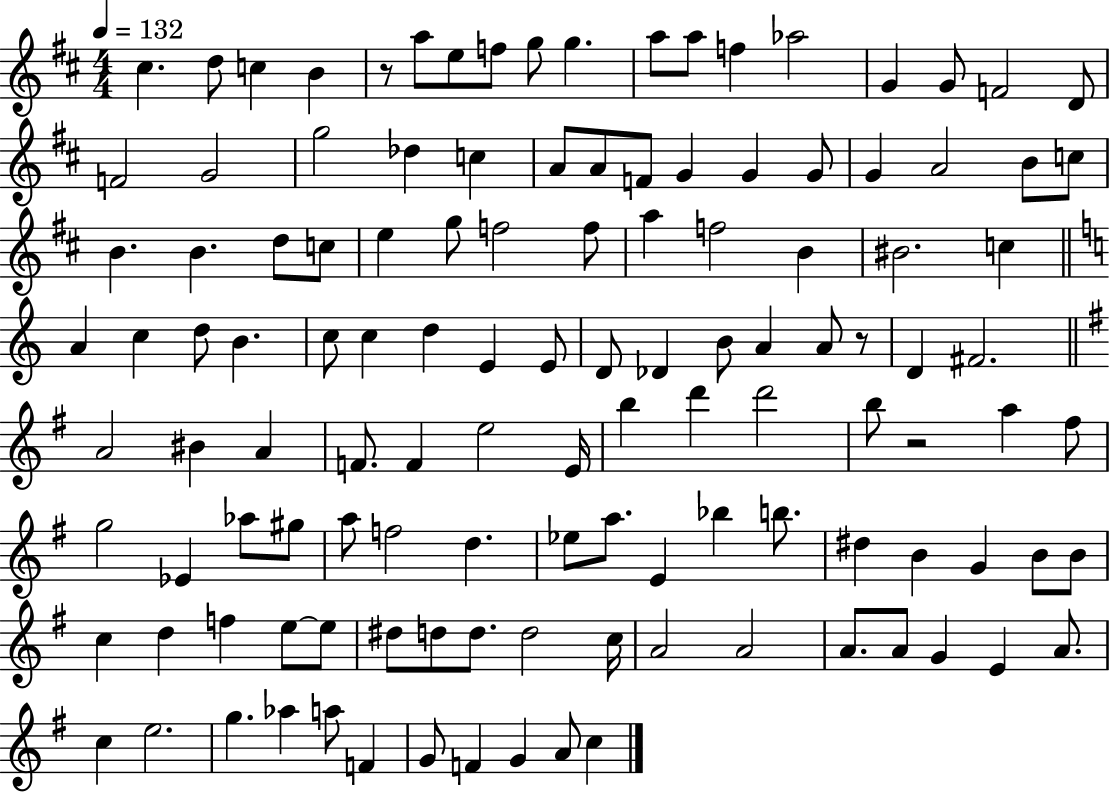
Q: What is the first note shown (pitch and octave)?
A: C#5